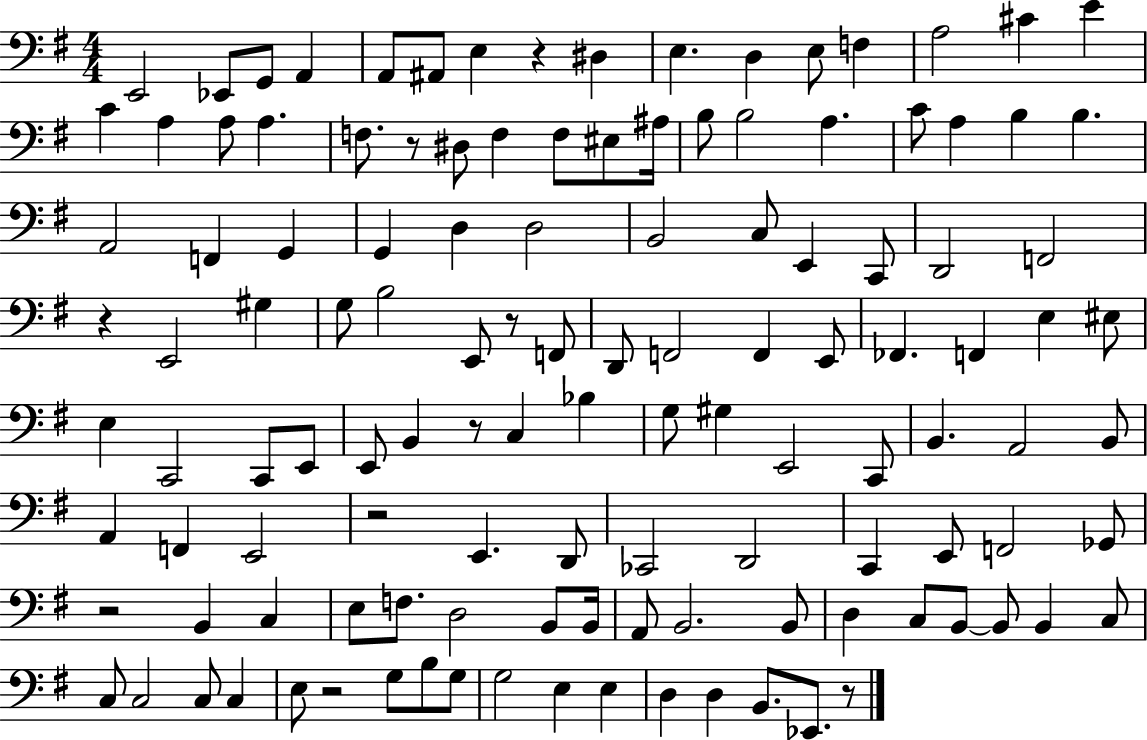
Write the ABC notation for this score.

X:1
T:
M:4/4
L:1/8
K:G clef=bass
E,,4 _E,, G,, A,,2 | A,, ^A,, E,2 z2 ^D,2 | E,3 D,2 E, =F,2 | A,4 ^C2 E2 |
C2 A,2 A, A,3 | =F,3/2 z ^D, =F,2 =F, ^E, ^A,/2 | B, B,4 A,3 | C A,2 B,2 B,3 |
A,,4 =F,,2 G,,2 | G,,2 D,2 D,4 | B,,4 C, E,,2 C,, | D,,4 =F,,4 |
z2 E,,4 ^G,2 | G, B,4 E,, z =F,, | D,, =F,,4 =F,,2 E,, | _F,,3 =F,,2 E,2 ^E, |
E,2 C,,4 C,, E,, | E,, B,,2 z C,2 _B,2 | G, ^G,2 E,,4 C,, | B,,3 A,,4 B,, |
A,,2 =F,,2 E,,4 | z4 E,,3 D,, | _C,,4 D,,4 | C,,2 E,, =F,,4 _G,, |
z4 B,,2 C,2 | E, =F,3/2 D,4 B,, B,,/2 | A,, B,,6 B,, | D,2 C, B,,- B,, B,,2 C, |
C, C,4 C, C,2 | E, z4 G, B, G, | G,4 E,2 E,2 | D,2 D,2 B,,3/2 _E,,3/2 z |]